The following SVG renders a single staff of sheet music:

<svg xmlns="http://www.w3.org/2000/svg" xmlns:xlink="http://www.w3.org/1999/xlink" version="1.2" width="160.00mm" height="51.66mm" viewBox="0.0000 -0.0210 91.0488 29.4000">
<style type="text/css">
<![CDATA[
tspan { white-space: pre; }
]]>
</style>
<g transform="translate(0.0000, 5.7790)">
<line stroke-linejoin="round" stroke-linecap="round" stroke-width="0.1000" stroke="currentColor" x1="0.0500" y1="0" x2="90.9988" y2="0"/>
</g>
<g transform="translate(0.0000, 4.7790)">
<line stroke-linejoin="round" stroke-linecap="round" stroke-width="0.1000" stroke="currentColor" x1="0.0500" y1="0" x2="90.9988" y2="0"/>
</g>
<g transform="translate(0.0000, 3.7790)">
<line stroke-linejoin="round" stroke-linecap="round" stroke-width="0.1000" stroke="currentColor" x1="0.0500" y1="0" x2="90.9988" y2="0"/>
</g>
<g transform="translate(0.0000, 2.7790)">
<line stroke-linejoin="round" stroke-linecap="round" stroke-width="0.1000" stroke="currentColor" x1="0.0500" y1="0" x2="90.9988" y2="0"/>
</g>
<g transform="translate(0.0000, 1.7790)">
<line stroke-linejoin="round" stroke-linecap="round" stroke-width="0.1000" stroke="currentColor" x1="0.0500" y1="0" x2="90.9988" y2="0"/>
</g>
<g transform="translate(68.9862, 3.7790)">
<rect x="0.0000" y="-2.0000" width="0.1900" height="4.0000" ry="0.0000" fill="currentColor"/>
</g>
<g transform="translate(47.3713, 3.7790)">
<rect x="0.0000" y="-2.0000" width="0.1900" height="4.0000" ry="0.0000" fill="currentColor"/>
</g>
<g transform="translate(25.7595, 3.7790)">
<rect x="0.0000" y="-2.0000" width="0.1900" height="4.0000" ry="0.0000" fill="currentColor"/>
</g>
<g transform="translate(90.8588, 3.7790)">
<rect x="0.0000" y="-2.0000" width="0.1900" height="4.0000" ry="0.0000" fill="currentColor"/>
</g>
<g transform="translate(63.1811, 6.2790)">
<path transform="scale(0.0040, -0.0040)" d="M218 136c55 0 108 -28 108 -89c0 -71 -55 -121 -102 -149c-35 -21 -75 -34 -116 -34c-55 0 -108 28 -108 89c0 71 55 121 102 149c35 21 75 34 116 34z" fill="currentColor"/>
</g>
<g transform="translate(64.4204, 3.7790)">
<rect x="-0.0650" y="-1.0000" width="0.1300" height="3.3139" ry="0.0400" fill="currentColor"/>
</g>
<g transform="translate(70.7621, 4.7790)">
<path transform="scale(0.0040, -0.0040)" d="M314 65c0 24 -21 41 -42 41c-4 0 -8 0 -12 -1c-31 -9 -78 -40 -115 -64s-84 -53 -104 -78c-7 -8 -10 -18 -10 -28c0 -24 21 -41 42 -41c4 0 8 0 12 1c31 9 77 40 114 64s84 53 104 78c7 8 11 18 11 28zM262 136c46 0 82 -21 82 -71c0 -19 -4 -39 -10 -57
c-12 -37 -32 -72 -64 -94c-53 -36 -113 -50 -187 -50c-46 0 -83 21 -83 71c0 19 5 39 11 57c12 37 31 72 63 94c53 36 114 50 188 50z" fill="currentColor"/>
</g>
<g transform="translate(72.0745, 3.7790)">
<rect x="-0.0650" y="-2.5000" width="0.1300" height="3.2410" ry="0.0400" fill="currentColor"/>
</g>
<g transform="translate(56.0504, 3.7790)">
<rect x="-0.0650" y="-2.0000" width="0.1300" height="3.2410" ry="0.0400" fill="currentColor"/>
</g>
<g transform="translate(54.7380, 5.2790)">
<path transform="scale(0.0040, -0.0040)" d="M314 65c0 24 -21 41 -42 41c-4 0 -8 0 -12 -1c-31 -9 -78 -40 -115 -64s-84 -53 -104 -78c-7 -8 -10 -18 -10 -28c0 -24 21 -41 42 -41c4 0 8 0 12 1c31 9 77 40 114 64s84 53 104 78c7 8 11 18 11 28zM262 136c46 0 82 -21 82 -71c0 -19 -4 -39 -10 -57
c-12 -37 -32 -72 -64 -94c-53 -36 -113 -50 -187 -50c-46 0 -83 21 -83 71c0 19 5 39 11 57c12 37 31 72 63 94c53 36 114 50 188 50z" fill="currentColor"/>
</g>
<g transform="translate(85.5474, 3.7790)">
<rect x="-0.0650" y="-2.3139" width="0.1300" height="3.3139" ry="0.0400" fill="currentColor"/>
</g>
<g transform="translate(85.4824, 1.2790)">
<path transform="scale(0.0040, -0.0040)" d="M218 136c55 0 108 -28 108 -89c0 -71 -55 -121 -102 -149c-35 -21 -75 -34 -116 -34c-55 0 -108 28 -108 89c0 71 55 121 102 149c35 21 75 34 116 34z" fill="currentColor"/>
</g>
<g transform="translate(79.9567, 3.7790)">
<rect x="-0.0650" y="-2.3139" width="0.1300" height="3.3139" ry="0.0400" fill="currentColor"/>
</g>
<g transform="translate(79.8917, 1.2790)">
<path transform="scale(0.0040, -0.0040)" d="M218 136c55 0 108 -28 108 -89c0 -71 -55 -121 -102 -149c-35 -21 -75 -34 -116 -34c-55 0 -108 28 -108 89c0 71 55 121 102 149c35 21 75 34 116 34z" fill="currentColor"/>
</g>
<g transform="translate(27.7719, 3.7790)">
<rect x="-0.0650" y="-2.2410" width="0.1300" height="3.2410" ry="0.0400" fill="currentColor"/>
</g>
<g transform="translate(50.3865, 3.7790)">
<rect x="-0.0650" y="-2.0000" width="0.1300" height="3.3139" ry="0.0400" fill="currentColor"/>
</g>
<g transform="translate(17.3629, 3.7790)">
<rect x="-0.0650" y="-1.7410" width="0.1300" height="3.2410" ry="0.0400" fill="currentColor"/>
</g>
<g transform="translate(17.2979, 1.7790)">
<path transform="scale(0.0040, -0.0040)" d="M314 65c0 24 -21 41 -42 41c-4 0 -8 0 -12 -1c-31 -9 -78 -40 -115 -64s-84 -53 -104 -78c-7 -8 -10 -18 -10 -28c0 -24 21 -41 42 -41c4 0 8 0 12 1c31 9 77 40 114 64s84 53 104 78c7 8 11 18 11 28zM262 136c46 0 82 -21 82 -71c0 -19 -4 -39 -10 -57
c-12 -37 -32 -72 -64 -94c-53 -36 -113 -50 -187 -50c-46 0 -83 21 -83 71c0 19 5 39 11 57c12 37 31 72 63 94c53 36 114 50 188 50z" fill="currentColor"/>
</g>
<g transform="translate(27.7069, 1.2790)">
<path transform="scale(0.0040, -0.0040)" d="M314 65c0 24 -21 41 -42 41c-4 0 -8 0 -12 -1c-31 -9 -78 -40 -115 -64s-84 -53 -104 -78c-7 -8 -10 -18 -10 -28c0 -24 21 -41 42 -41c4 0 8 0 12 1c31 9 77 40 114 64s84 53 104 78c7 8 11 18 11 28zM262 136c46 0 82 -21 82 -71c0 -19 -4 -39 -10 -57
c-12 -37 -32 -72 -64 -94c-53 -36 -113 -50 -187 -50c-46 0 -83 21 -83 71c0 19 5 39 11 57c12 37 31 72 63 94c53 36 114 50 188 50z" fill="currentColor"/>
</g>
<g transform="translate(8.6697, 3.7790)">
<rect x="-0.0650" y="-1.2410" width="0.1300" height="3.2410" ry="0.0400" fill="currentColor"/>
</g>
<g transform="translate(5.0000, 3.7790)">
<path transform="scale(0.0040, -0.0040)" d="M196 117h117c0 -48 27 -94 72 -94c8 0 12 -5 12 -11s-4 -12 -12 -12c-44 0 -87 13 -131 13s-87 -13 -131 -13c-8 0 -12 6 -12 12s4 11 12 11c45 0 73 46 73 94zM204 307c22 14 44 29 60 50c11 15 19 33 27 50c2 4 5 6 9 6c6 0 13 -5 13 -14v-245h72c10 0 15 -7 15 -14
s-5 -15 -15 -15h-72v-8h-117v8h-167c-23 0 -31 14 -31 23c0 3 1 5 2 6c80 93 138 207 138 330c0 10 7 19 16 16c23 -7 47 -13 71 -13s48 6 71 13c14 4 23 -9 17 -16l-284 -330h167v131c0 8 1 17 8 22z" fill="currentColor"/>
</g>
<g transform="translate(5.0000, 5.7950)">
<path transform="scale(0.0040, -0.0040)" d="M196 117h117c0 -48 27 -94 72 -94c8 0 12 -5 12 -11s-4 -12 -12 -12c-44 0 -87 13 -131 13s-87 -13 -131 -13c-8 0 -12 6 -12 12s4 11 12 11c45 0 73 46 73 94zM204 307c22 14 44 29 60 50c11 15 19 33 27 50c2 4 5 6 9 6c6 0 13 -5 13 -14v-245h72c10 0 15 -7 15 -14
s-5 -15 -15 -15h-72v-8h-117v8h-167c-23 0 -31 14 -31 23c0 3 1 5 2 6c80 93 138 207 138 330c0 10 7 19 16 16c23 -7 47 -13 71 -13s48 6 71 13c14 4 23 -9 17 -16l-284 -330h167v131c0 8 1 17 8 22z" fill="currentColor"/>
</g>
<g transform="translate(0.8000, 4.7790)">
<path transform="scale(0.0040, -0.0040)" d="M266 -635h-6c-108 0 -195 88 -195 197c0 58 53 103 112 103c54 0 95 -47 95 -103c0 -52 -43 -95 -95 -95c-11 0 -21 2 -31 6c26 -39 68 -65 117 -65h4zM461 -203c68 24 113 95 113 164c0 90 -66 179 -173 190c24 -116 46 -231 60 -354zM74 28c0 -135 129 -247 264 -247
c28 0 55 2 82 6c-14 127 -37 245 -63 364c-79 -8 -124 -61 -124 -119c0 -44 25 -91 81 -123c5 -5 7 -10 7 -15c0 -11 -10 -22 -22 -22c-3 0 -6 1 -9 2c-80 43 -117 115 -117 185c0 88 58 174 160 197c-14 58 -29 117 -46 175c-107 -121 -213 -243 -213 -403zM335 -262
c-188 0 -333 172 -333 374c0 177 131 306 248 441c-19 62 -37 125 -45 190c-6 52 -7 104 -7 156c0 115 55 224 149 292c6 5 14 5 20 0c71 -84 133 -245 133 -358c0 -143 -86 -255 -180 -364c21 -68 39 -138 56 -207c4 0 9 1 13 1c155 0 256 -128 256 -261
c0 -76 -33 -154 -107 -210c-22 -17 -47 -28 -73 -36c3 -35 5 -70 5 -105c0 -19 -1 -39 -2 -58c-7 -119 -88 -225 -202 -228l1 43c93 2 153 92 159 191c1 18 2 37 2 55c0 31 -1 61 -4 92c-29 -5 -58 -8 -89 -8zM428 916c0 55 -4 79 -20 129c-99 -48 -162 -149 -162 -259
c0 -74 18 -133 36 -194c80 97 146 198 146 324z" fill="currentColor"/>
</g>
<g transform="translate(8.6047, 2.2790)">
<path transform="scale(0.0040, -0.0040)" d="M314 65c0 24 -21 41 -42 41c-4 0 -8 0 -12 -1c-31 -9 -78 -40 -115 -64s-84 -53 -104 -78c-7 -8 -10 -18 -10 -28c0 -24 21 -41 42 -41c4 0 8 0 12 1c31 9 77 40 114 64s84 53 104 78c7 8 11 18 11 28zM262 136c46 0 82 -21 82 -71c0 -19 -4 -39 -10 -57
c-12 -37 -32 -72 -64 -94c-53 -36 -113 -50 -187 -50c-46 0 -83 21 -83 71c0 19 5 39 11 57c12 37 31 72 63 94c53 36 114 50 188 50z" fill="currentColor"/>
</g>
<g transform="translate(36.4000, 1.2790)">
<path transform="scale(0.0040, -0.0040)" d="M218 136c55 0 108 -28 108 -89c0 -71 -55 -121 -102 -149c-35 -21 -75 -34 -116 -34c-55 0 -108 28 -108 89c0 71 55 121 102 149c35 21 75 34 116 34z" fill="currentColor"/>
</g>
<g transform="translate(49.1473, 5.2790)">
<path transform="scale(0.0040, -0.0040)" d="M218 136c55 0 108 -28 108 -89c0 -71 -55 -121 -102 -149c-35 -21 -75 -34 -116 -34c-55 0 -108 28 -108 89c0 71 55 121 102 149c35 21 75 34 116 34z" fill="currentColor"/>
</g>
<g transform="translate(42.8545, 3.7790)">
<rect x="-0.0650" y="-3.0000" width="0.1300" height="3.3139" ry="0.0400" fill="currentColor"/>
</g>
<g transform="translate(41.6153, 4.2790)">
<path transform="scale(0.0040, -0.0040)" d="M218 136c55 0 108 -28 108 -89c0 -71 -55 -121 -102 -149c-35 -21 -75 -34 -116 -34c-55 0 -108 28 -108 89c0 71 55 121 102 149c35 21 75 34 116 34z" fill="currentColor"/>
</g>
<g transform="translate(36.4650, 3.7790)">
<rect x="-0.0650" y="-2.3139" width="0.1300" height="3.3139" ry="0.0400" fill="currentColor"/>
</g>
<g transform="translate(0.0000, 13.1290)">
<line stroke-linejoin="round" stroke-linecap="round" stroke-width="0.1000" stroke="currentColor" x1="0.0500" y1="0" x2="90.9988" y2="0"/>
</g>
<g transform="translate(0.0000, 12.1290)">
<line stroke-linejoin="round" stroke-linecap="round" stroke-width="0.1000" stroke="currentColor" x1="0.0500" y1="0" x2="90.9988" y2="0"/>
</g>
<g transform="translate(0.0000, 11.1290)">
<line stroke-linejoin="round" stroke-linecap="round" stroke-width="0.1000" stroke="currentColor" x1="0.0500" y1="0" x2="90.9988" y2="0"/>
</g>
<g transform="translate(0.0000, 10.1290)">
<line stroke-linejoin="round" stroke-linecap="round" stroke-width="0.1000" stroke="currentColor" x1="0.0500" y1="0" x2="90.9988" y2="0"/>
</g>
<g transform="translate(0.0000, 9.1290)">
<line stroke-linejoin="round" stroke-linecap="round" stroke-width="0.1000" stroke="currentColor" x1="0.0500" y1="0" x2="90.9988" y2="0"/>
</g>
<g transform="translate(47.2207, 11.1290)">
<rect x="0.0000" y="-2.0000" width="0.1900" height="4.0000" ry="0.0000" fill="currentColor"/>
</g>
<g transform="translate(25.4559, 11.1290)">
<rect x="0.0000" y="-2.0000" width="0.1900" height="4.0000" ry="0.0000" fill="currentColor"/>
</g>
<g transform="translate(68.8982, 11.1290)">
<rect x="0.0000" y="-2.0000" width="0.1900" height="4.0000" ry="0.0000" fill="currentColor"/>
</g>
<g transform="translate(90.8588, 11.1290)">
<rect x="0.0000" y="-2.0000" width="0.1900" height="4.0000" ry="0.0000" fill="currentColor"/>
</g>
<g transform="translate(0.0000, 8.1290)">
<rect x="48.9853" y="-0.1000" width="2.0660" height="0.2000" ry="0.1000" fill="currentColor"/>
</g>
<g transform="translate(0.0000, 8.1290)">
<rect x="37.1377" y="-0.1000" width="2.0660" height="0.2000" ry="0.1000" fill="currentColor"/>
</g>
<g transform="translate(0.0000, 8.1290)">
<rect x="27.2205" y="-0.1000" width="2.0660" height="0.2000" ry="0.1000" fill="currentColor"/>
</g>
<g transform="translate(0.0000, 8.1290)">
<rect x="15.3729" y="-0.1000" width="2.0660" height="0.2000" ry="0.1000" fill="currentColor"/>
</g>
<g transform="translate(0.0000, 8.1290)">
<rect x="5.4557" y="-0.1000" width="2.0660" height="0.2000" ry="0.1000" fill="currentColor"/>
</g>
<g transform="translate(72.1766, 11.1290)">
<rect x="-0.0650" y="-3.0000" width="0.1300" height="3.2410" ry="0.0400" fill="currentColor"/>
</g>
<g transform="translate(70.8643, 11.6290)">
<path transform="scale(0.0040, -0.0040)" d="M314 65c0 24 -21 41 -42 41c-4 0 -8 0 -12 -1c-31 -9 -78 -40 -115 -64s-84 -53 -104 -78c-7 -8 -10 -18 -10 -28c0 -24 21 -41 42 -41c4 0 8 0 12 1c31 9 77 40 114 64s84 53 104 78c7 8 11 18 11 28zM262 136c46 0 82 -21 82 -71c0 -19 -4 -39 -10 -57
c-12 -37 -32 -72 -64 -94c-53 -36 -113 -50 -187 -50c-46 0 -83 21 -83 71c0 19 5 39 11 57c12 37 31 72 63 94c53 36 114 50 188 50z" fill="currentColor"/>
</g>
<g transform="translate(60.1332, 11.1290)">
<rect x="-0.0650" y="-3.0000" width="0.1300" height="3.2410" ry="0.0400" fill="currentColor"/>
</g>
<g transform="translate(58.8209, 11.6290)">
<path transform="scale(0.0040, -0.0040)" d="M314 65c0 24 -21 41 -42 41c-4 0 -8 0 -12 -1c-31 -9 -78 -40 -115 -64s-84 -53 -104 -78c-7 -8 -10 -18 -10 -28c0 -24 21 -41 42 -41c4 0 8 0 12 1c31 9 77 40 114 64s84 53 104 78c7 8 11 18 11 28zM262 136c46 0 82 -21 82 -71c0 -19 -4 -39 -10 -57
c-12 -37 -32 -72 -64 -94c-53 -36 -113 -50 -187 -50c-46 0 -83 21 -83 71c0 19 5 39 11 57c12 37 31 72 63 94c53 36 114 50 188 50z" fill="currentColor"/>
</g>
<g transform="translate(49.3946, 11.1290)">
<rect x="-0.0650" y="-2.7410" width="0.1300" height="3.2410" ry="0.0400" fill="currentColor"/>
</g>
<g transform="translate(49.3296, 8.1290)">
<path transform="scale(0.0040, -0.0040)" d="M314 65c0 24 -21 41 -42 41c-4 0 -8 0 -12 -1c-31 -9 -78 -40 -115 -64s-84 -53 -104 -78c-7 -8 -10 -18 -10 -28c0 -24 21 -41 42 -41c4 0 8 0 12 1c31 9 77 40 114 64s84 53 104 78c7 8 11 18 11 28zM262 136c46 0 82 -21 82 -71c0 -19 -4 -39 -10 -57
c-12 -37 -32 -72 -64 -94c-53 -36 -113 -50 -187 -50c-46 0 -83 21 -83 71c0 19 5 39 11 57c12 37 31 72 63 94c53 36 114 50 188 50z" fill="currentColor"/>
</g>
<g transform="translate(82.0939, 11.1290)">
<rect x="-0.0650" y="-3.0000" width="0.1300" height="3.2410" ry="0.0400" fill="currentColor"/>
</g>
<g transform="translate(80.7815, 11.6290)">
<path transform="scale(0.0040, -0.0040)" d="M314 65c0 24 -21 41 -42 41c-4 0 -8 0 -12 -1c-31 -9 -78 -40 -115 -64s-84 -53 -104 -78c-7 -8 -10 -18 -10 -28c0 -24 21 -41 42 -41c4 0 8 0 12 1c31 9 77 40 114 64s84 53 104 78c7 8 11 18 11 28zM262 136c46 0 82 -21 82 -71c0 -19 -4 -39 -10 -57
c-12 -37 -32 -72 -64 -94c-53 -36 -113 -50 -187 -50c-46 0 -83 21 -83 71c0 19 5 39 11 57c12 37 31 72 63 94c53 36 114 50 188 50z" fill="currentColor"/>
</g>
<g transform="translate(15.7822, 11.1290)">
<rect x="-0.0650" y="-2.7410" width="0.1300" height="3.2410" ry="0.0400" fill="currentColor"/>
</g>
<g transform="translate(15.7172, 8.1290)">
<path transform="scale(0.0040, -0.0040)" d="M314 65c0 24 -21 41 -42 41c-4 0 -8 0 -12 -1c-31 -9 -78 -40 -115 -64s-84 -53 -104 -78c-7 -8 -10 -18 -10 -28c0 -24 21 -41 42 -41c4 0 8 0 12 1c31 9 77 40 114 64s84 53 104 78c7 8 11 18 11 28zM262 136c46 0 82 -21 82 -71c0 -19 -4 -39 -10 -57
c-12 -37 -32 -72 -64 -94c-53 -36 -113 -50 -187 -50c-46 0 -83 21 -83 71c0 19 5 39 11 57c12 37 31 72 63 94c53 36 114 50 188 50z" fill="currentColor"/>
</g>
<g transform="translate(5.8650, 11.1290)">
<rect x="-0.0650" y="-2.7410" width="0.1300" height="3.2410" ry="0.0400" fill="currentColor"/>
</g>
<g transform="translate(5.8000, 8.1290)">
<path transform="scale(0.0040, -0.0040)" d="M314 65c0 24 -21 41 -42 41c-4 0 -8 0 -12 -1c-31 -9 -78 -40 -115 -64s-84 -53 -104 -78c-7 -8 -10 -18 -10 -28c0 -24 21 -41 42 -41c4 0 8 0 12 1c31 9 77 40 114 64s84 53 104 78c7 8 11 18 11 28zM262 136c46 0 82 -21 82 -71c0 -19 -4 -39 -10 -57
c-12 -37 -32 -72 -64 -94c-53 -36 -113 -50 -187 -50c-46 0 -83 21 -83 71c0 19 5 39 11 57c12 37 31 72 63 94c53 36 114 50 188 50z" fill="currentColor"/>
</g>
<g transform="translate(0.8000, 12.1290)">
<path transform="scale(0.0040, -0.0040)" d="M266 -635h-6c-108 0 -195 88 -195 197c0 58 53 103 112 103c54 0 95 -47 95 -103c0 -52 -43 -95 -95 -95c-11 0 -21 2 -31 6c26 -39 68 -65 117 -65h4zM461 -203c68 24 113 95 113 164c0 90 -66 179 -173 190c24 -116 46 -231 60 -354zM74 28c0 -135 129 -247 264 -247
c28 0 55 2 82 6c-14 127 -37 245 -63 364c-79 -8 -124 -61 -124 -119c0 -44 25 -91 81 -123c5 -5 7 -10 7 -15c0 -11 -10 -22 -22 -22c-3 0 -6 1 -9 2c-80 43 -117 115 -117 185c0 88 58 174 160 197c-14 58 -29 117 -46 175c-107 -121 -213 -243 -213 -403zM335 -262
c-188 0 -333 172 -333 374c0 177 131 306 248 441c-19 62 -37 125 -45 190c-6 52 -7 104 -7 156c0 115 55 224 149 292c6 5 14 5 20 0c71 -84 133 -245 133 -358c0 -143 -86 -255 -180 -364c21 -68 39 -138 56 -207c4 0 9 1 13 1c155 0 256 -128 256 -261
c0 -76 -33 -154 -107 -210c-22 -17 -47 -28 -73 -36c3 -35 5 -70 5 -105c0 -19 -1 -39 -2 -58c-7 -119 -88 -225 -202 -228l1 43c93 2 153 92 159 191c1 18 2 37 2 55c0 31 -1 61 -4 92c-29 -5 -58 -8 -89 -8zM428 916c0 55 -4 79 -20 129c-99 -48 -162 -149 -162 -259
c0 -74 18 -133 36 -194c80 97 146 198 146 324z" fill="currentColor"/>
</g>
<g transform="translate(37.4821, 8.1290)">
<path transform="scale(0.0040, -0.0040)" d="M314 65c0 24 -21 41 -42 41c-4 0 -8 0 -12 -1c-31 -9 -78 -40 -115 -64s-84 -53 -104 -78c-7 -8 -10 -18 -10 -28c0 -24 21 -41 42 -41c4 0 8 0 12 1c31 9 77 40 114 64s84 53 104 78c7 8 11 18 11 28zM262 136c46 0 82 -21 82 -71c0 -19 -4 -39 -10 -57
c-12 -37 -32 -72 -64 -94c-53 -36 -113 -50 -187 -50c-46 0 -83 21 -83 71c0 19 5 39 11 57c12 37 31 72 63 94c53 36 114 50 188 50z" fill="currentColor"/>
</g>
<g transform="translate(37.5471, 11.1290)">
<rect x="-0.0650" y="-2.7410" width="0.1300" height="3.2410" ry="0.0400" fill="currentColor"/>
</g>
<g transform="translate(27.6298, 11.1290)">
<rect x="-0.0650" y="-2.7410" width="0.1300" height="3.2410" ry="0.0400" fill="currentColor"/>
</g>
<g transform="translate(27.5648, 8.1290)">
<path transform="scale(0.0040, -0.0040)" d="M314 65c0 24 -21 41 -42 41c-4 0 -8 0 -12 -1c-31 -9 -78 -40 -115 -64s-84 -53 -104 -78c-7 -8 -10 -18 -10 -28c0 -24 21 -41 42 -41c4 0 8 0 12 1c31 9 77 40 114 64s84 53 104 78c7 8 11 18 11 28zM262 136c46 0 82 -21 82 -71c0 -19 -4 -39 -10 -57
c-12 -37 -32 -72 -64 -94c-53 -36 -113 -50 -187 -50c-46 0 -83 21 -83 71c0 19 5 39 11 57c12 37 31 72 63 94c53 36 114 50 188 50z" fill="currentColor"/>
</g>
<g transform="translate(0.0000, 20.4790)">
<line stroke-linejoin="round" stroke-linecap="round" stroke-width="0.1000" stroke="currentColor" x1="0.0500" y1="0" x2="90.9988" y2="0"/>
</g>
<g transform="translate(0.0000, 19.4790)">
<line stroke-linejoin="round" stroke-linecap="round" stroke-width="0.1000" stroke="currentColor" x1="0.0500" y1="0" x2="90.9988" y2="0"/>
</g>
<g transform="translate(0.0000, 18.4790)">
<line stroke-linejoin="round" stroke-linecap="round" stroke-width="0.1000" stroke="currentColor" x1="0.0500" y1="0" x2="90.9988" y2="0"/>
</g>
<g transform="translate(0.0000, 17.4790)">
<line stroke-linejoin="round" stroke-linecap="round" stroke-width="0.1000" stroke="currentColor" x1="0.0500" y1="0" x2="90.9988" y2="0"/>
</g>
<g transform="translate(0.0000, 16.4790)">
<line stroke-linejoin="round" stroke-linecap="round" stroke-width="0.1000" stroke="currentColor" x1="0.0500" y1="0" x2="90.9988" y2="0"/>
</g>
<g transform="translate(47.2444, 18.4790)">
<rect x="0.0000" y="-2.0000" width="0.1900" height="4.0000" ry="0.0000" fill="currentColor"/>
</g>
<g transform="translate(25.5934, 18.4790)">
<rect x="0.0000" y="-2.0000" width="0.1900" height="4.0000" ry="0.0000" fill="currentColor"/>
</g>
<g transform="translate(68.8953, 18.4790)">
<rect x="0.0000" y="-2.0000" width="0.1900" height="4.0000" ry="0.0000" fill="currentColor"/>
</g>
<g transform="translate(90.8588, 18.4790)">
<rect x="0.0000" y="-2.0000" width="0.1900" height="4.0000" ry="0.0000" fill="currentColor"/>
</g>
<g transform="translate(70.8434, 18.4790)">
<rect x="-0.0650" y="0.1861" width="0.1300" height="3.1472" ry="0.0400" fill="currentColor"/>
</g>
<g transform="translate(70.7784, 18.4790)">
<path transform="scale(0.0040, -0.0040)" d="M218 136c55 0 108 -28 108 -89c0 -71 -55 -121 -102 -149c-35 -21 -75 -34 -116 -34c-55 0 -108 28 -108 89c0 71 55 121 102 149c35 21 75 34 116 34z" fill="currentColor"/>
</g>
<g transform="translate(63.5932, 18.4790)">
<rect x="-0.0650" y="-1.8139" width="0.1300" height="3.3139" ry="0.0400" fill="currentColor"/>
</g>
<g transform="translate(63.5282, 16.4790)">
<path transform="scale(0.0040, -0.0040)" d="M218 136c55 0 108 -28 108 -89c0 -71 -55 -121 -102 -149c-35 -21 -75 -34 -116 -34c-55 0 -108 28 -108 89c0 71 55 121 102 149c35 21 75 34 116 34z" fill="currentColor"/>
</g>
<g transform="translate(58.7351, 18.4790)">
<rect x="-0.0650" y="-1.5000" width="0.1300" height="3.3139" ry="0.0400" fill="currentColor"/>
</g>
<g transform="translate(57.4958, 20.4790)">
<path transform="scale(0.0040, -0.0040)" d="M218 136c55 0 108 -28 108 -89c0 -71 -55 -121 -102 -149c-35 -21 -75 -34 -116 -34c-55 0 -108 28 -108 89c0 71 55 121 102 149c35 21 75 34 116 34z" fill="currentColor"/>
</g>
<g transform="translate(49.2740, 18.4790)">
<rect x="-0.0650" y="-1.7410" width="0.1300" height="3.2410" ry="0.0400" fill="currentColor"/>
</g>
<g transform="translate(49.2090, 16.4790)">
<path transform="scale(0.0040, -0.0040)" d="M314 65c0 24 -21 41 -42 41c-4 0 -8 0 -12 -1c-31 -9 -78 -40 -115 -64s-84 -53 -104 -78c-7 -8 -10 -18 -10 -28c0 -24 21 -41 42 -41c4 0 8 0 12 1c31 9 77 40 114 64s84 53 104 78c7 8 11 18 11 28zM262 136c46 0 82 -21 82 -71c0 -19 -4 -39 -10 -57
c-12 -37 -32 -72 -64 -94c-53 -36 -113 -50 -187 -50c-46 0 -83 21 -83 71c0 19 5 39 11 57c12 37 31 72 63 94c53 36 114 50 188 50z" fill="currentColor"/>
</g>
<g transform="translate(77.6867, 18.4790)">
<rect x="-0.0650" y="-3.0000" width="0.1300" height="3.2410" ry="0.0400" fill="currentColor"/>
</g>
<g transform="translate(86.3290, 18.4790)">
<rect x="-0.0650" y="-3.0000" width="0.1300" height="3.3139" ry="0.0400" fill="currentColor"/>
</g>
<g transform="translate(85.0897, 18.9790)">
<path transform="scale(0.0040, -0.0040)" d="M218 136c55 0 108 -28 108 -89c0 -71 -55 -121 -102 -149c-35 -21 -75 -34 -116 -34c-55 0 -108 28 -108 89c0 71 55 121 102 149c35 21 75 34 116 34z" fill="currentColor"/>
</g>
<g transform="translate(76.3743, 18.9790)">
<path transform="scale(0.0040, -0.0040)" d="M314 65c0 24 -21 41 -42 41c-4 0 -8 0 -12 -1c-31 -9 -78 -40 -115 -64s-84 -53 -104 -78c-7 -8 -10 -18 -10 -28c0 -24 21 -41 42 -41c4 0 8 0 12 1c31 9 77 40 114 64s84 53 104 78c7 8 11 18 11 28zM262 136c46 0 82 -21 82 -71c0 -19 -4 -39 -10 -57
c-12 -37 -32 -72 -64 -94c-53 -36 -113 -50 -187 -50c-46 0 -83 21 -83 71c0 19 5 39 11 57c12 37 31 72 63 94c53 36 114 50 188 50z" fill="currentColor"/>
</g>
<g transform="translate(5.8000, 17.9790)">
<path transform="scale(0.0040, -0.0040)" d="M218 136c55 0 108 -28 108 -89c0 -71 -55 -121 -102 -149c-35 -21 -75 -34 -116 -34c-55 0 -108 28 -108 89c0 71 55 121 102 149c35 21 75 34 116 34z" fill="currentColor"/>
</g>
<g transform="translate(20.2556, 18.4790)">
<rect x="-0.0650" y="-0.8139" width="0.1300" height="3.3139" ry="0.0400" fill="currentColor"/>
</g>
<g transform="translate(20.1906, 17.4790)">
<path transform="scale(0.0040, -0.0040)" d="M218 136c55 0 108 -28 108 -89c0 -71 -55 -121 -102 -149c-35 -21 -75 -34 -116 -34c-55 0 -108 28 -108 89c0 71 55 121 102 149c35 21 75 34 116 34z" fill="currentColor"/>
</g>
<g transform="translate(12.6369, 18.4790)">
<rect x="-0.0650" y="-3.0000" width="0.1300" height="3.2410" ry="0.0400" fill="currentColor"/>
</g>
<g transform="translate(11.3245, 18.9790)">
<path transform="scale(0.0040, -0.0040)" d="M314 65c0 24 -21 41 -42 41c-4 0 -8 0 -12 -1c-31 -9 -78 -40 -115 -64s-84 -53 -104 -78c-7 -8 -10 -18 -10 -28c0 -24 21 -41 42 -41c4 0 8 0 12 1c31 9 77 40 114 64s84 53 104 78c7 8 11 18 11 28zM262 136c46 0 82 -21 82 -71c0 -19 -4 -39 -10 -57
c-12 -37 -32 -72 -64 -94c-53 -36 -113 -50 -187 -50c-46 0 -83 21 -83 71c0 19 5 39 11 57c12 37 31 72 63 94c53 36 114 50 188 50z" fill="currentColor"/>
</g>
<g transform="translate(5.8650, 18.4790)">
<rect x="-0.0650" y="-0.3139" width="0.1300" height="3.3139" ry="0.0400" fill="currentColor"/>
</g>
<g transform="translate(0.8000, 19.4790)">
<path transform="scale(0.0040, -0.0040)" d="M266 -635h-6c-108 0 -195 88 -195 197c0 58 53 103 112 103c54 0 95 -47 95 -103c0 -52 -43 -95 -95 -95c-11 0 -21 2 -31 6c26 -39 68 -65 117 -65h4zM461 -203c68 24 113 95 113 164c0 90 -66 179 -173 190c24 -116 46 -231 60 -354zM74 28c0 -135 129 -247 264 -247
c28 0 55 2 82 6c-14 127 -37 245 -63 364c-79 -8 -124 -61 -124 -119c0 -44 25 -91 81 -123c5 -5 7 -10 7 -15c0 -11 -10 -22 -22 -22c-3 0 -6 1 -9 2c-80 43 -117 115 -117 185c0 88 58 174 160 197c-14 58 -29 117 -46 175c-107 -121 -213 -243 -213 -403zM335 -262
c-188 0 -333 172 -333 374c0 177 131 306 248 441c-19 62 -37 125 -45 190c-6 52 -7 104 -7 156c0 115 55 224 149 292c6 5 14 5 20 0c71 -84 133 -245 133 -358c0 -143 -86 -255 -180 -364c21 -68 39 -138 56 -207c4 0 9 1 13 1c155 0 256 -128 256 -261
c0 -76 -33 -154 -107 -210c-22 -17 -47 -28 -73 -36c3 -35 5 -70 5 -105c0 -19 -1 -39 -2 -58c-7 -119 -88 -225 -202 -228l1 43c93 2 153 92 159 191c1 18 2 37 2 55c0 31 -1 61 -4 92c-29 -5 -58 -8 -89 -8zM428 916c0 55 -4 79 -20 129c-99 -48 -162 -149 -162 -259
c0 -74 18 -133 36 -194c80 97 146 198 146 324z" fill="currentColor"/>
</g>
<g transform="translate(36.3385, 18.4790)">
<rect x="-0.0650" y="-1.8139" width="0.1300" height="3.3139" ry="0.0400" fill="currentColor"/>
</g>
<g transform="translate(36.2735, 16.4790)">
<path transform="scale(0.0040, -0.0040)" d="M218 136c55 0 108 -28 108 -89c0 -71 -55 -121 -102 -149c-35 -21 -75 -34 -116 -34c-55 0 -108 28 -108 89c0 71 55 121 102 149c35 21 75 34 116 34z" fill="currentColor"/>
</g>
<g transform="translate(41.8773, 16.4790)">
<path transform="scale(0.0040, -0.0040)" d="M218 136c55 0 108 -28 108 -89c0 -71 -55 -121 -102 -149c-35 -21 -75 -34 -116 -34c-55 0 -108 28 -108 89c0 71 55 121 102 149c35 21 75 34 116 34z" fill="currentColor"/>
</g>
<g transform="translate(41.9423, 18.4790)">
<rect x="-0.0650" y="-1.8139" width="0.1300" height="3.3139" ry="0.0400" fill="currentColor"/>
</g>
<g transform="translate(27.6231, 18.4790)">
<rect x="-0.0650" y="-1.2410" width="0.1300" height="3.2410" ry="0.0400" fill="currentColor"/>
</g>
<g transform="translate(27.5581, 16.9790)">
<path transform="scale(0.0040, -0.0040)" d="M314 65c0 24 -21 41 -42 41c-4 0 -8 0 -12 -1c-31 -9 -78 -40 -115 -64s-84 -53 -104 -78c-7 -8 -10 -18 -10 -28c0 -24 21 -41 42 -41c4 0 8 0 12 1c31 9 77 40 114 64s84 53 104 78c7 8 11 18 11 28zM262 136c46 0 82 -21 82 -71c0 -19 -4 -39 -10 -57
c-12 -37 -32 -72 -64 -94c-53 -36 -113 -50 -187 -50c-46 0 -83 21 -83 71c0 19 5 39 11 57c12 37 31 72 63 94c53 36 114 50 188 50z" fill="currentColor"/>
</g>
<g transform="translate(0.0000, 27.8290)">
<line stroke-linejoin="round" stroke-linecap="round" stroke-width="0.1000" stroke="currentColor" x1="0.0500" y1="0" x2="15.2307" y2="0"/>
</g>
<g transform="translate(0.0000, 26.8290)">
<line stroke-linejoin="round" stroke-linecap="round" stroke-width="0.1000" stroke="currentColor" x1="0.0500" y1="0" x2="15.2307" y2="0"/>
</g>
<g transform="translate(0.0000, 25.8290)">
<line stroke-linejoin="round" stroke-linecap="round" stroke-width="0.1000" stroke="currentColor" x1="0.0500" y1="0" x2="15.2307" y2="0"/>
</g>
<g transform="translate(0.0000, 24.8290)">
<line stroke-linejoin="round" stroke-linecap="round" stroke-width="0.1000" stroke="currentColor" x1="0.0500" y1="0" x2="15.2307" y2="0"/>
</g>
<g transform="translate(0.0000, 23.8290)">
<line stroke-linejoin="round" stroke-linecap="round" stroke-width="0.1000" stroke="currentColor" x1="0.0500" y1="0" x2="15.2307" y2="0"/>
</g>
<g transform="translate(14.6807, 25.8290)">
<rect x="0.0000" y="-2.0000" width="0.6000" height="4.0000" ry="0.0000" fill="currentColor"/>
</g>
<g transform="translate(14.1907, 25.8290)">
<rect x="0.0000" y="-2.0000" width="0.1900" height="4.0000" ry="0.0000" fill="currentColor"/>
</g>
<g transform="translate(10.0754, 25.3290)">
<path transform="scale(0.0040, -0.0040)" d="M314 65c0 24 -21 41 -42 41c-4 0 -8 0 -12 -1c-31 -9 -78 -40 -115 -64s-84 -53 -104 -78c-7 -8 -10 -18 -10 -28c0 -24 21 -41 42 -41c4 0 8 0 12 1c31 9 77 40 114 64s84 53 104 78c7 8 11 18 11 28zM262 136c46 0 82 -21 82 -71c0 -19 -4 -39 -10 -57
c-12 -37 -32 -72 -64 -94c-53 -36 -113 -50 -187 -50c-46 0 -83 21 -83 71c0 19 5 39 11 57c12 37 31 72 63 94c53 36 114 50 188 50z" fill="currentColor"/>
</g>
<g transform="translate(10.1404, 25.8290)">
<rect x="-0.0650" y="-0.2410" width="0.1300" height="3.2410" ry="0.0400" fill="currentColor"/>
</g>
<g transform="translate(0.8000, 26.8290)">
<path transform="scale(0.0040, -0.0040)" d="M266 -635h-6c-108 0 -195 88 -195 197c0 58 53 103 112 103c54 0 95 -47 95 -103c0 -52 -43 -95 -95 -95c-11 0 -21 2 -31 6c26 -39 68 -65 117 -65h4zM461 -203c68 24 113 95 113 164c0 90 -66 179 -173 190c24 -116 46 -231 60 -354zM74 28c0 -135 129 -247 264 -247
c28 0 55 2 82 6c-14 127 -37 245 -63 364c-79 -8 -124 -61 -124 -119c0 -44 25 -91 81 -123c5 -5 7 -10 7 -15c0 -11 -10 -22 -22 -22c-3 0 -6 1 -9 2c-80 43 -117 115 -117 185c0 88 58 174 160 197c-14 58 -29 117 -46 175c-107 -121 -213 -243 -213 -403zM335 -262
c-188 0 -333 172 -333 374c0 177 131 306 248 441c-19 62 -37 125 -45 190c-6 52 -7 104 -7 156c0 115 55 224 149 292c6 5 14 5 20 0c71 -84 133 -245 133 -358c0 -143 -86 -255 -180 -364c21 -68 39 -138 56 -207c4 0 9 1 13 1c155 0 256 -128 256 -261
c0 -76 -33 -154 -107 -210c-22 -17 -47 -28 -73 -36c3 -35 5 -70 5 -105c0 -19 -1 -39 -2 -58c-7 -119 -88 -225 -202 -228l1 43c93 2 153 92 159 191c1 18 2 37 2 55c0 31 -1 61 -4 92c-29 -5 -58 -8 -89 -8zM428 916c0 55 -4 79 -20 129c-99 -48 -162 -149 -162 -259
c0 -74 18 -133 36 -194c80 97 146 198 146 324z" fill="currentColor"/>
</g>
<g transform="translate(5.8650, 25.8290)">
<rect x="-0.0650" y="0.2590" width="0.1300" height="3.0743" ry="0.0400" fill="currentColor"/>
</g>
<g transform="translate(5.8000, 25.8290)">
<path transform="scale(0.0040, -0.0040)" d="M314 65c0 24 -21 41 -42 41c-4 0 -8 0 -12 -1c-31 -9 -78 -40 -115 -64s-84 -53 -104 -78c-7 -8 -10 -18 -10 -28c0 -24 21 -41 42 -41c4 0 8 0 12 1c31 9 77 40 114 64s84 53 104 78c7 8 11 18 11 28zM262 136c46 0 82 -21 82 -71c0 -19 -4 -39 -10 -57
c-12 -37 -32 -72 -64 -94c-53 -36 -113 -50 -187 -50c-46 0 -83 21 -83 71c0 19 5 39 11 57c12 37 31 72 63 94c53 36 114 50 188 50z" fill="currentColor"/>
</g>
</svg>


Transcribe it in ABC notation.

X:1
T:
M:4/4
L:1/8
K:C
e4 f4 | g4 g2 A2 | F2 F4 D2 | G4 g2 g2 |
a4 a4 | a4 a4 | a4 A4 | A4 A4 |
c2 A4 d2 | e4 f2 f2 | f4 E2 f2 | B2 A4 A2 |
B4 c4 |]